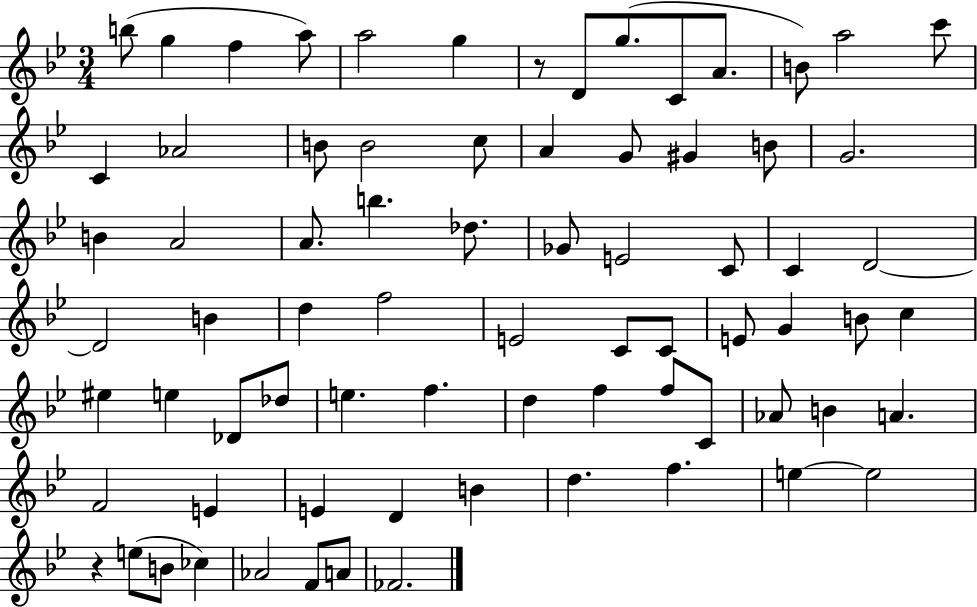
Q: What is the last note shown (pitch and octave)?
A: Fb4